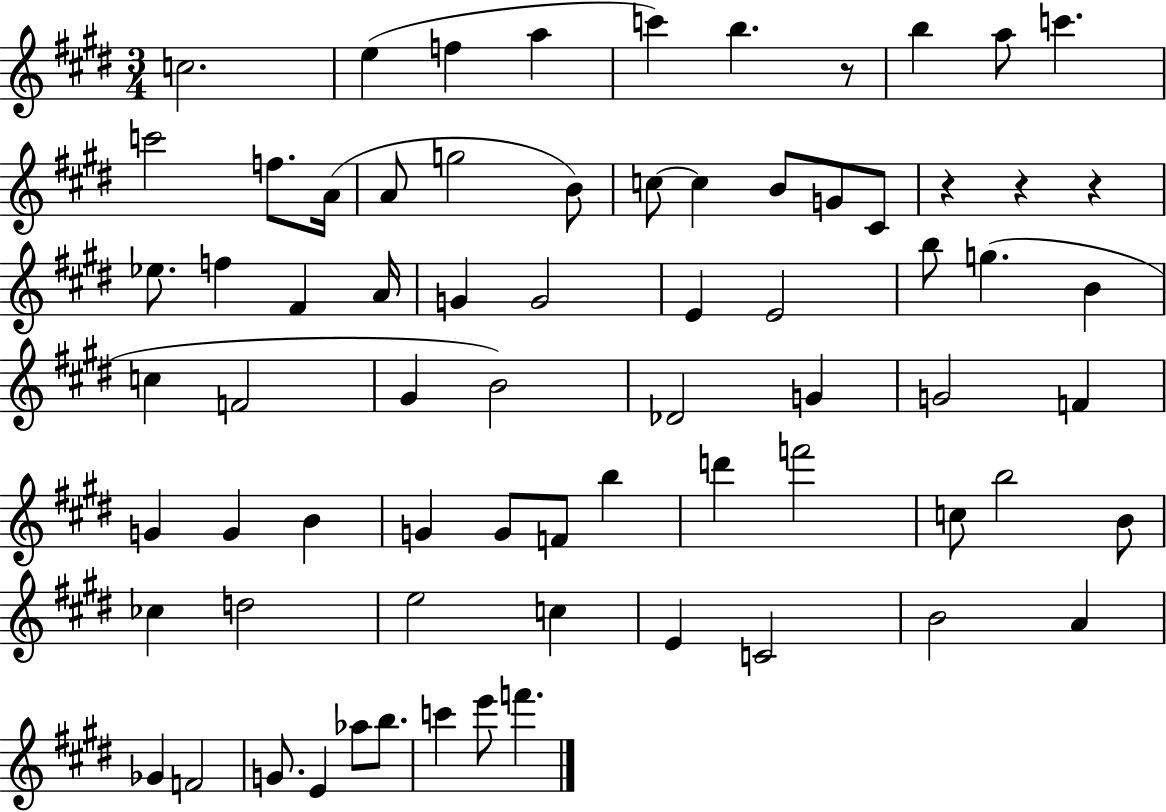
C5/h. E5/q F5/q A5/q C6/q B5/q. R/e B5/q A5/e C6/q. C6/h F5/e. A4/s A4/e G5/h B4/e C5/e C5/q B4/e G4/e C#4/e R/q R/q R/q Eb5/e. F5/q F#4/q A4/s G4/q G4/h E4/q E4/h B5/e G5/q. B4/q C5/q F4/h G#4/q B4/h Db4/h G4/q G4/h F4/q G4/q G4/q B4/q G4/q G4/e F4/e B5/q D6/q F6/h C5/e B5/h B4/e Cb5/q D5/h E5/h C5/q E4/q C4/h B4/h A4/q Gb4/q F4/h G4/e. E4/q Ab5/e B5/e. C6/q E6/e F6/q.